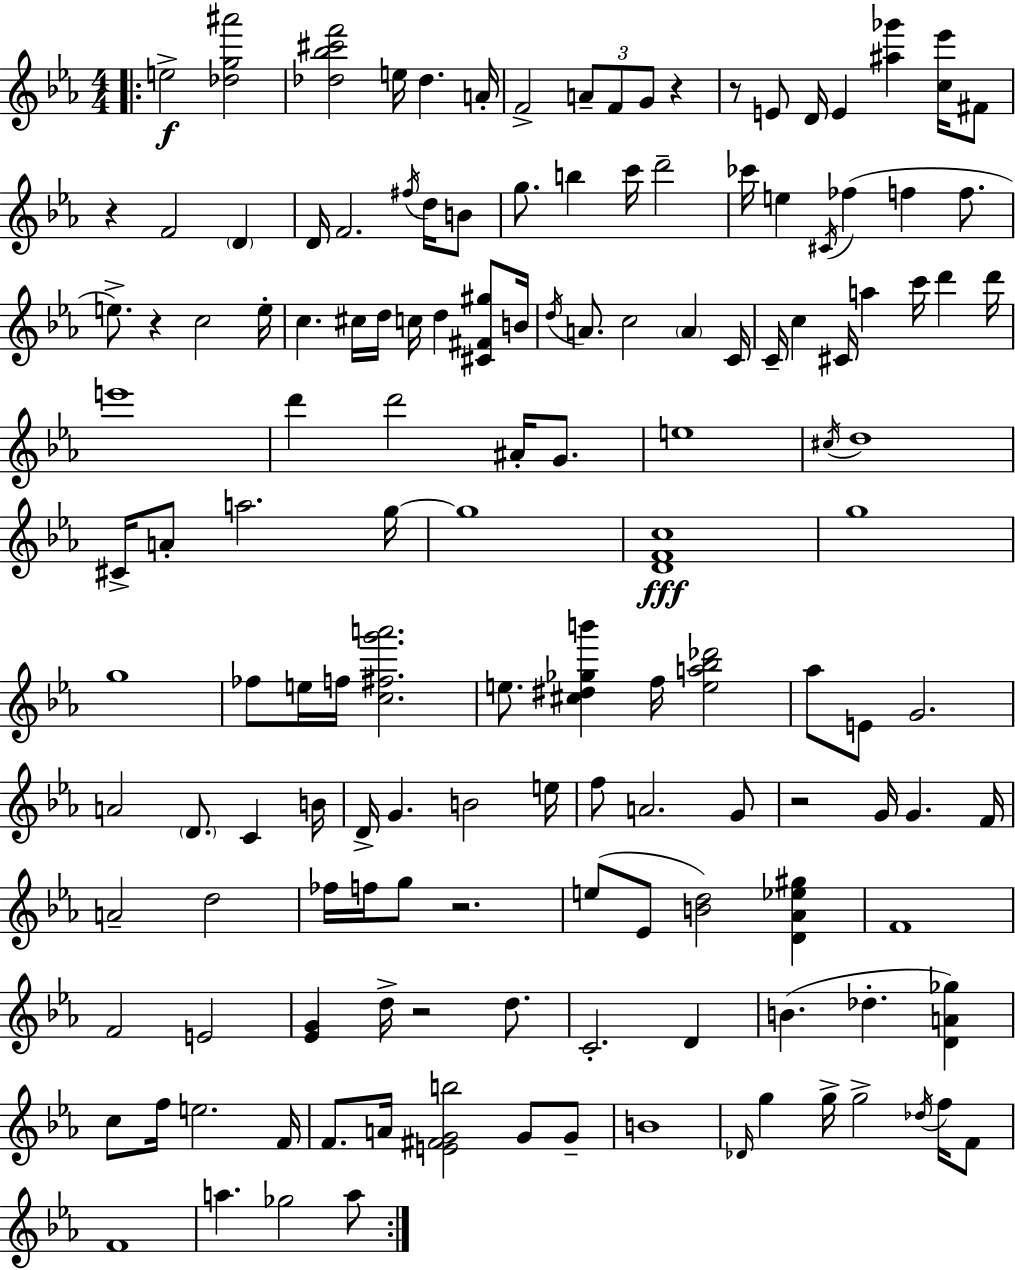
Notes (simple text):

E5/h [Db5,G5,A#6]/h [Db5,Bb5,C#6,F6]/h E5/s Db5/q. A4/s F4/h 3(A4/e F4/e G4/e) R/q R/e E4/e D4/s E4/q [A#5,Gb6]/q [C5,Eb6]/s F#4/e R/q F4/h D4/q D4/s F4/h. {F#5/s} D5/s B4/e G5/e. B5/q C6/s D6/h Cb6/s E5/q {C#4/s} Fb5/q F5/q F5/e. E5/e. R/q C5/h E5/s C5/q. C#5/s D5/s C5/s D5/q [C#4,F#4,G#5]/e B4/s {D5/s} A4/e. C5/h A4/q C4/s C4/s C5/q C#4/s A5/q C6/s D6/q D6/s E6/w D6/q D6/h A#4/s G4/e. E5/w {C#5/s} D5/w C#4/s A4/e A5/h. G5/s G5/w [D4,F4,C5]/w G5/w G5/w Fb5/e E5/s F5/s [C5,F#5,G6,A6]/h. E5/e. [C#5,D#5,Gb5,B6]/q F5/s [E5,A5,Bb5,Db6]/h Ab5/e E4/e G4/h. A4/h D4/e. C4/q B4/s D4/s G4/q. B4/h E5/s F5/e A4/h. G4/e R/h G4/s G4/q. F4/s A4/h D5/h Fb5/s F5/s G5/e R/h. E5/e Eb4/e [B4,D5]/h [D4,Ab4,Eb5,G#5]/q F4/w F4/h E4/h [Eb4,G4]/q D5/s R/h D5/e. C4/h. D4/q B4/q. Db5/q. [D4,A4,Gb5]/q C5/e F5/s E5/h. F4/s F4/e. A4/s [E4,F#4,G4,B5]/h G4/e G4/e B4/w {Db4/s} G5/q G5/s G5/h {Db5/s} F5/s F4/e F4/w A5/q. Gb5/h A5/e